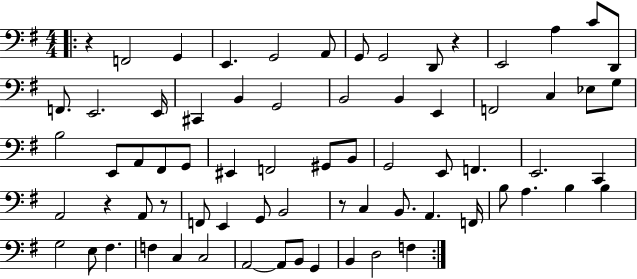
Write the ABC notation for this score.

X:1
T:
M:4/4
L:1/8
K:G clef=bass
|: z2 =F,,4 G,,2 | E,,3 G,,4 A,, | G,, G,,4 D,, z2 | E,,4 A,2 C D,, |
=F,,3/2 E,,6 E,,/2 | ^C,,2 B,,2 G,,4 | B,,4 B,,2 E,,2 | =F,,4 C,2 _E, G, |
B,4 E,, A,, F,, G,, | ^E,,2 =F,,4 ^G,, B,, | G,,4 E,, =F,,3 | E,,6 C,,2 |
A,,4 z2 A,, z | =F,, E,,2 G,, B,,4 | z C,2 B,,3/2 A,,3 =F,,/2 | B, A,3 B,2 B,2 |
G,4 E, F,3 | =F,2 C,2 C,4 | A,,4- A,, B,, G,,2 | B,,2 D,4 =F,2 :|